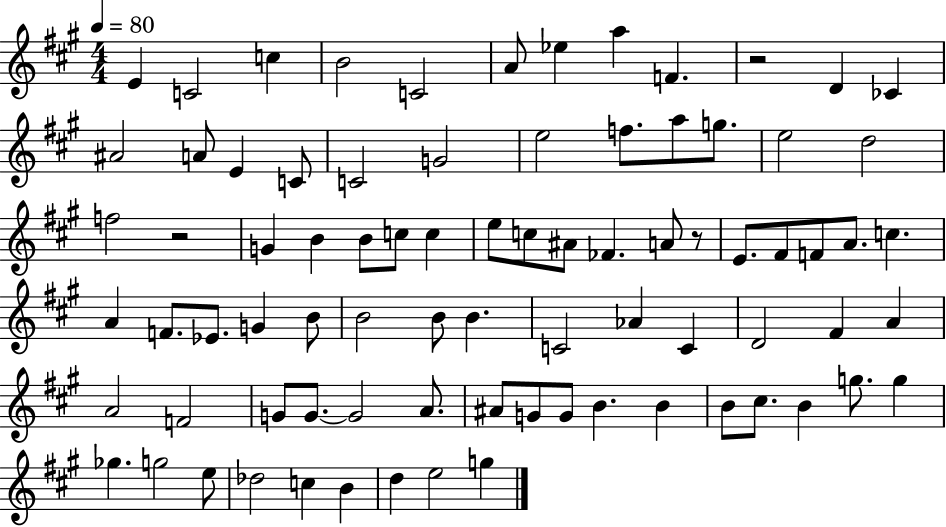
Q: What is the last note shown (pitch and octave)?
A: G5